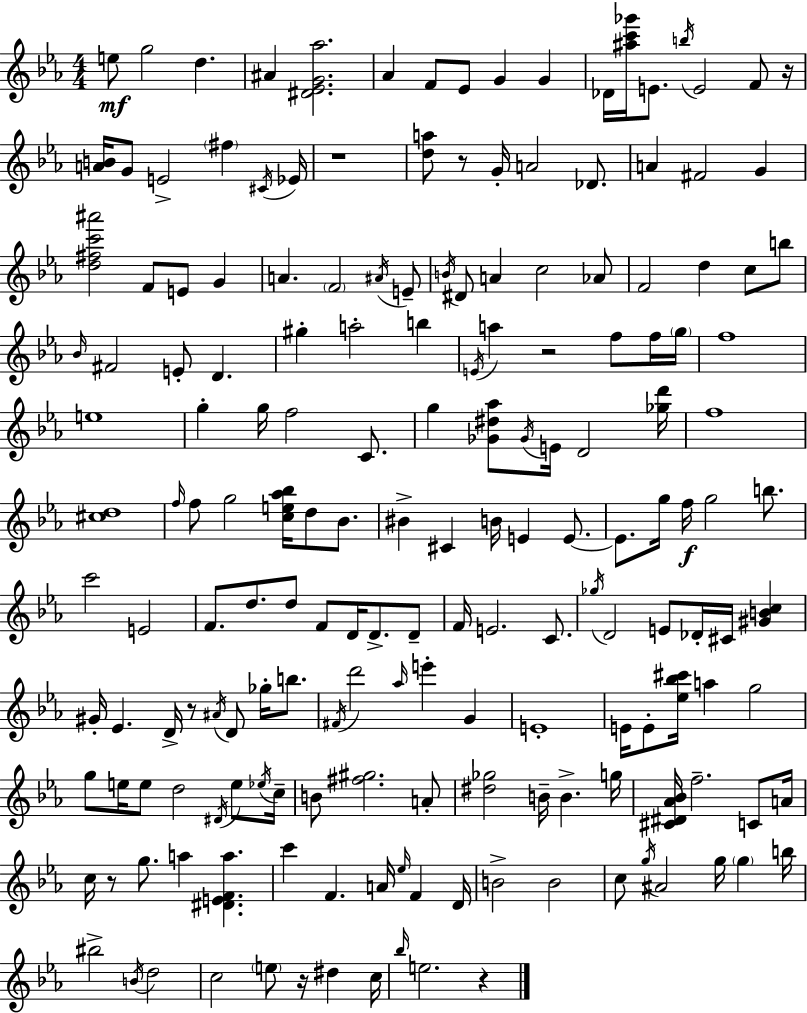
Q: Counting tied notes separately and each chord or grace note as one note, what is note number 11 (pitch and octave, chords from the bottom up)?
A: Db4